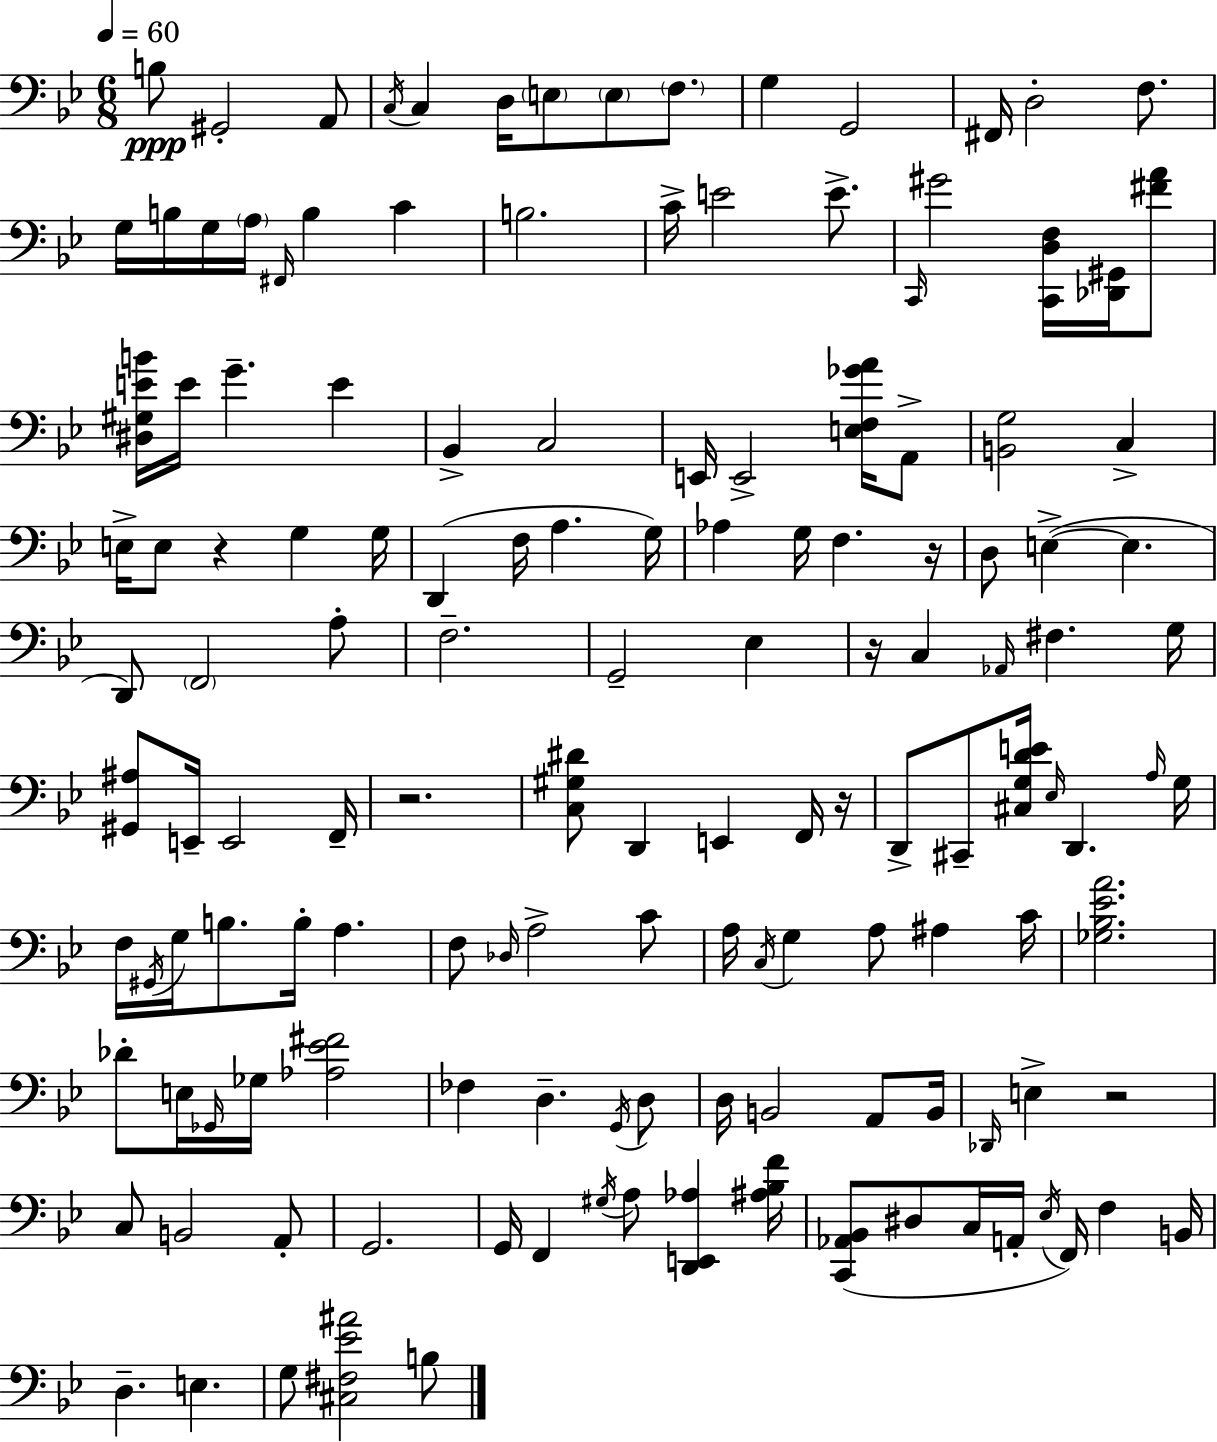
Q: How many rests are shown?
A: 6